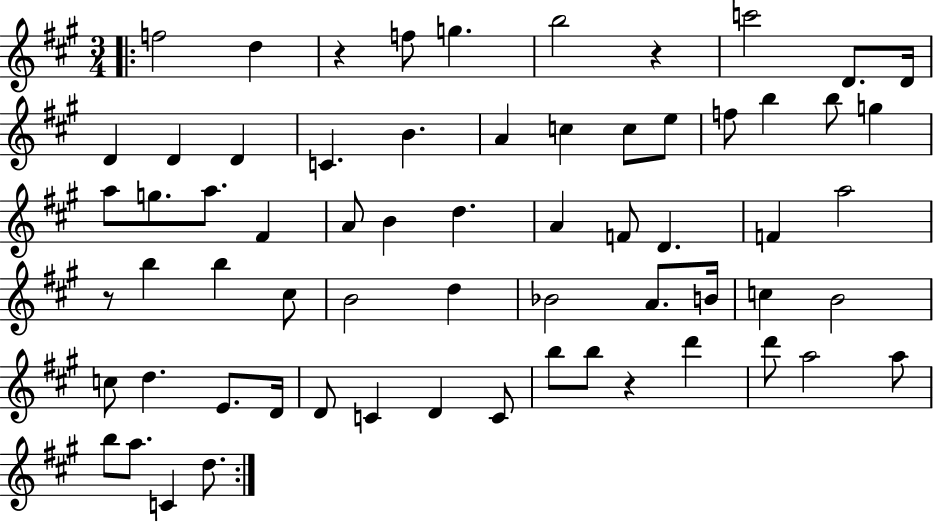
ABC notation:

X:1
T:
M:3/4
L:1/8
K:A
|: =f4 d2 | z2 =f =g3 | b4 z2 | =c'4 D3/2 D/2 |
D2 D2 D2 | =C3 B3 | A2 =c2 =c e | =f b2 b =g2 |
a =g3/2 a3/2 F2 | A B2 d3 | A2 =F D3 | =F2 a4 |
z b2 b2 c | B4 d2 | _B4 A3/2 =B/2 | =c2 B4 |
=c d3 E3/2 D/2 | D =C2 D2 =C | b b z2 d'2 | d' a4 a |
b a3/2 =C2 d3/2 :|